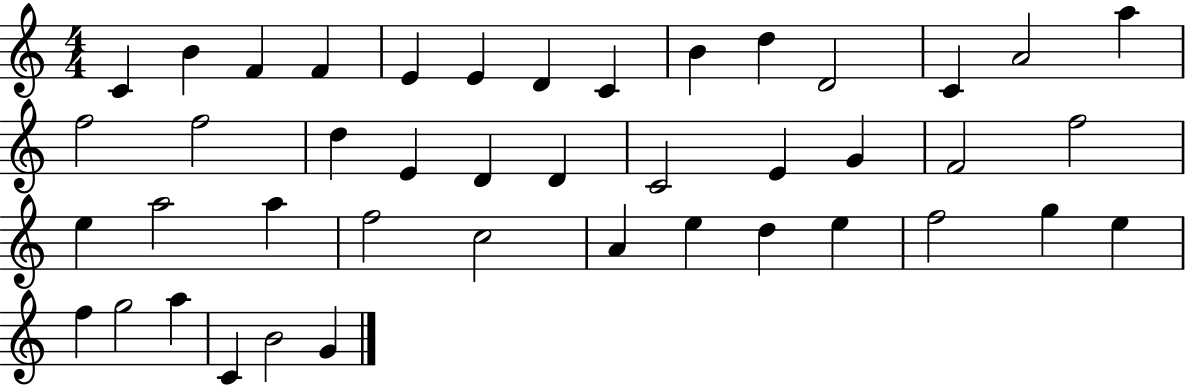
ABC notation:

X:1
T:
M:4/4
L:1/8
K:C
C2 B2 F2 F2 | E2 E2 D2 C2 | B2 d2 D4 | C2 A4 a2 |
f4 f4 | d2 E2 D2 D2 | C4 E2 G2 | F4 f4 |
e2 a4 a2 | f4 c4 | A2 e2 d2 e2 | f4 g2 e2 |
f2 g4 a2 | C2 B4 G2 |]